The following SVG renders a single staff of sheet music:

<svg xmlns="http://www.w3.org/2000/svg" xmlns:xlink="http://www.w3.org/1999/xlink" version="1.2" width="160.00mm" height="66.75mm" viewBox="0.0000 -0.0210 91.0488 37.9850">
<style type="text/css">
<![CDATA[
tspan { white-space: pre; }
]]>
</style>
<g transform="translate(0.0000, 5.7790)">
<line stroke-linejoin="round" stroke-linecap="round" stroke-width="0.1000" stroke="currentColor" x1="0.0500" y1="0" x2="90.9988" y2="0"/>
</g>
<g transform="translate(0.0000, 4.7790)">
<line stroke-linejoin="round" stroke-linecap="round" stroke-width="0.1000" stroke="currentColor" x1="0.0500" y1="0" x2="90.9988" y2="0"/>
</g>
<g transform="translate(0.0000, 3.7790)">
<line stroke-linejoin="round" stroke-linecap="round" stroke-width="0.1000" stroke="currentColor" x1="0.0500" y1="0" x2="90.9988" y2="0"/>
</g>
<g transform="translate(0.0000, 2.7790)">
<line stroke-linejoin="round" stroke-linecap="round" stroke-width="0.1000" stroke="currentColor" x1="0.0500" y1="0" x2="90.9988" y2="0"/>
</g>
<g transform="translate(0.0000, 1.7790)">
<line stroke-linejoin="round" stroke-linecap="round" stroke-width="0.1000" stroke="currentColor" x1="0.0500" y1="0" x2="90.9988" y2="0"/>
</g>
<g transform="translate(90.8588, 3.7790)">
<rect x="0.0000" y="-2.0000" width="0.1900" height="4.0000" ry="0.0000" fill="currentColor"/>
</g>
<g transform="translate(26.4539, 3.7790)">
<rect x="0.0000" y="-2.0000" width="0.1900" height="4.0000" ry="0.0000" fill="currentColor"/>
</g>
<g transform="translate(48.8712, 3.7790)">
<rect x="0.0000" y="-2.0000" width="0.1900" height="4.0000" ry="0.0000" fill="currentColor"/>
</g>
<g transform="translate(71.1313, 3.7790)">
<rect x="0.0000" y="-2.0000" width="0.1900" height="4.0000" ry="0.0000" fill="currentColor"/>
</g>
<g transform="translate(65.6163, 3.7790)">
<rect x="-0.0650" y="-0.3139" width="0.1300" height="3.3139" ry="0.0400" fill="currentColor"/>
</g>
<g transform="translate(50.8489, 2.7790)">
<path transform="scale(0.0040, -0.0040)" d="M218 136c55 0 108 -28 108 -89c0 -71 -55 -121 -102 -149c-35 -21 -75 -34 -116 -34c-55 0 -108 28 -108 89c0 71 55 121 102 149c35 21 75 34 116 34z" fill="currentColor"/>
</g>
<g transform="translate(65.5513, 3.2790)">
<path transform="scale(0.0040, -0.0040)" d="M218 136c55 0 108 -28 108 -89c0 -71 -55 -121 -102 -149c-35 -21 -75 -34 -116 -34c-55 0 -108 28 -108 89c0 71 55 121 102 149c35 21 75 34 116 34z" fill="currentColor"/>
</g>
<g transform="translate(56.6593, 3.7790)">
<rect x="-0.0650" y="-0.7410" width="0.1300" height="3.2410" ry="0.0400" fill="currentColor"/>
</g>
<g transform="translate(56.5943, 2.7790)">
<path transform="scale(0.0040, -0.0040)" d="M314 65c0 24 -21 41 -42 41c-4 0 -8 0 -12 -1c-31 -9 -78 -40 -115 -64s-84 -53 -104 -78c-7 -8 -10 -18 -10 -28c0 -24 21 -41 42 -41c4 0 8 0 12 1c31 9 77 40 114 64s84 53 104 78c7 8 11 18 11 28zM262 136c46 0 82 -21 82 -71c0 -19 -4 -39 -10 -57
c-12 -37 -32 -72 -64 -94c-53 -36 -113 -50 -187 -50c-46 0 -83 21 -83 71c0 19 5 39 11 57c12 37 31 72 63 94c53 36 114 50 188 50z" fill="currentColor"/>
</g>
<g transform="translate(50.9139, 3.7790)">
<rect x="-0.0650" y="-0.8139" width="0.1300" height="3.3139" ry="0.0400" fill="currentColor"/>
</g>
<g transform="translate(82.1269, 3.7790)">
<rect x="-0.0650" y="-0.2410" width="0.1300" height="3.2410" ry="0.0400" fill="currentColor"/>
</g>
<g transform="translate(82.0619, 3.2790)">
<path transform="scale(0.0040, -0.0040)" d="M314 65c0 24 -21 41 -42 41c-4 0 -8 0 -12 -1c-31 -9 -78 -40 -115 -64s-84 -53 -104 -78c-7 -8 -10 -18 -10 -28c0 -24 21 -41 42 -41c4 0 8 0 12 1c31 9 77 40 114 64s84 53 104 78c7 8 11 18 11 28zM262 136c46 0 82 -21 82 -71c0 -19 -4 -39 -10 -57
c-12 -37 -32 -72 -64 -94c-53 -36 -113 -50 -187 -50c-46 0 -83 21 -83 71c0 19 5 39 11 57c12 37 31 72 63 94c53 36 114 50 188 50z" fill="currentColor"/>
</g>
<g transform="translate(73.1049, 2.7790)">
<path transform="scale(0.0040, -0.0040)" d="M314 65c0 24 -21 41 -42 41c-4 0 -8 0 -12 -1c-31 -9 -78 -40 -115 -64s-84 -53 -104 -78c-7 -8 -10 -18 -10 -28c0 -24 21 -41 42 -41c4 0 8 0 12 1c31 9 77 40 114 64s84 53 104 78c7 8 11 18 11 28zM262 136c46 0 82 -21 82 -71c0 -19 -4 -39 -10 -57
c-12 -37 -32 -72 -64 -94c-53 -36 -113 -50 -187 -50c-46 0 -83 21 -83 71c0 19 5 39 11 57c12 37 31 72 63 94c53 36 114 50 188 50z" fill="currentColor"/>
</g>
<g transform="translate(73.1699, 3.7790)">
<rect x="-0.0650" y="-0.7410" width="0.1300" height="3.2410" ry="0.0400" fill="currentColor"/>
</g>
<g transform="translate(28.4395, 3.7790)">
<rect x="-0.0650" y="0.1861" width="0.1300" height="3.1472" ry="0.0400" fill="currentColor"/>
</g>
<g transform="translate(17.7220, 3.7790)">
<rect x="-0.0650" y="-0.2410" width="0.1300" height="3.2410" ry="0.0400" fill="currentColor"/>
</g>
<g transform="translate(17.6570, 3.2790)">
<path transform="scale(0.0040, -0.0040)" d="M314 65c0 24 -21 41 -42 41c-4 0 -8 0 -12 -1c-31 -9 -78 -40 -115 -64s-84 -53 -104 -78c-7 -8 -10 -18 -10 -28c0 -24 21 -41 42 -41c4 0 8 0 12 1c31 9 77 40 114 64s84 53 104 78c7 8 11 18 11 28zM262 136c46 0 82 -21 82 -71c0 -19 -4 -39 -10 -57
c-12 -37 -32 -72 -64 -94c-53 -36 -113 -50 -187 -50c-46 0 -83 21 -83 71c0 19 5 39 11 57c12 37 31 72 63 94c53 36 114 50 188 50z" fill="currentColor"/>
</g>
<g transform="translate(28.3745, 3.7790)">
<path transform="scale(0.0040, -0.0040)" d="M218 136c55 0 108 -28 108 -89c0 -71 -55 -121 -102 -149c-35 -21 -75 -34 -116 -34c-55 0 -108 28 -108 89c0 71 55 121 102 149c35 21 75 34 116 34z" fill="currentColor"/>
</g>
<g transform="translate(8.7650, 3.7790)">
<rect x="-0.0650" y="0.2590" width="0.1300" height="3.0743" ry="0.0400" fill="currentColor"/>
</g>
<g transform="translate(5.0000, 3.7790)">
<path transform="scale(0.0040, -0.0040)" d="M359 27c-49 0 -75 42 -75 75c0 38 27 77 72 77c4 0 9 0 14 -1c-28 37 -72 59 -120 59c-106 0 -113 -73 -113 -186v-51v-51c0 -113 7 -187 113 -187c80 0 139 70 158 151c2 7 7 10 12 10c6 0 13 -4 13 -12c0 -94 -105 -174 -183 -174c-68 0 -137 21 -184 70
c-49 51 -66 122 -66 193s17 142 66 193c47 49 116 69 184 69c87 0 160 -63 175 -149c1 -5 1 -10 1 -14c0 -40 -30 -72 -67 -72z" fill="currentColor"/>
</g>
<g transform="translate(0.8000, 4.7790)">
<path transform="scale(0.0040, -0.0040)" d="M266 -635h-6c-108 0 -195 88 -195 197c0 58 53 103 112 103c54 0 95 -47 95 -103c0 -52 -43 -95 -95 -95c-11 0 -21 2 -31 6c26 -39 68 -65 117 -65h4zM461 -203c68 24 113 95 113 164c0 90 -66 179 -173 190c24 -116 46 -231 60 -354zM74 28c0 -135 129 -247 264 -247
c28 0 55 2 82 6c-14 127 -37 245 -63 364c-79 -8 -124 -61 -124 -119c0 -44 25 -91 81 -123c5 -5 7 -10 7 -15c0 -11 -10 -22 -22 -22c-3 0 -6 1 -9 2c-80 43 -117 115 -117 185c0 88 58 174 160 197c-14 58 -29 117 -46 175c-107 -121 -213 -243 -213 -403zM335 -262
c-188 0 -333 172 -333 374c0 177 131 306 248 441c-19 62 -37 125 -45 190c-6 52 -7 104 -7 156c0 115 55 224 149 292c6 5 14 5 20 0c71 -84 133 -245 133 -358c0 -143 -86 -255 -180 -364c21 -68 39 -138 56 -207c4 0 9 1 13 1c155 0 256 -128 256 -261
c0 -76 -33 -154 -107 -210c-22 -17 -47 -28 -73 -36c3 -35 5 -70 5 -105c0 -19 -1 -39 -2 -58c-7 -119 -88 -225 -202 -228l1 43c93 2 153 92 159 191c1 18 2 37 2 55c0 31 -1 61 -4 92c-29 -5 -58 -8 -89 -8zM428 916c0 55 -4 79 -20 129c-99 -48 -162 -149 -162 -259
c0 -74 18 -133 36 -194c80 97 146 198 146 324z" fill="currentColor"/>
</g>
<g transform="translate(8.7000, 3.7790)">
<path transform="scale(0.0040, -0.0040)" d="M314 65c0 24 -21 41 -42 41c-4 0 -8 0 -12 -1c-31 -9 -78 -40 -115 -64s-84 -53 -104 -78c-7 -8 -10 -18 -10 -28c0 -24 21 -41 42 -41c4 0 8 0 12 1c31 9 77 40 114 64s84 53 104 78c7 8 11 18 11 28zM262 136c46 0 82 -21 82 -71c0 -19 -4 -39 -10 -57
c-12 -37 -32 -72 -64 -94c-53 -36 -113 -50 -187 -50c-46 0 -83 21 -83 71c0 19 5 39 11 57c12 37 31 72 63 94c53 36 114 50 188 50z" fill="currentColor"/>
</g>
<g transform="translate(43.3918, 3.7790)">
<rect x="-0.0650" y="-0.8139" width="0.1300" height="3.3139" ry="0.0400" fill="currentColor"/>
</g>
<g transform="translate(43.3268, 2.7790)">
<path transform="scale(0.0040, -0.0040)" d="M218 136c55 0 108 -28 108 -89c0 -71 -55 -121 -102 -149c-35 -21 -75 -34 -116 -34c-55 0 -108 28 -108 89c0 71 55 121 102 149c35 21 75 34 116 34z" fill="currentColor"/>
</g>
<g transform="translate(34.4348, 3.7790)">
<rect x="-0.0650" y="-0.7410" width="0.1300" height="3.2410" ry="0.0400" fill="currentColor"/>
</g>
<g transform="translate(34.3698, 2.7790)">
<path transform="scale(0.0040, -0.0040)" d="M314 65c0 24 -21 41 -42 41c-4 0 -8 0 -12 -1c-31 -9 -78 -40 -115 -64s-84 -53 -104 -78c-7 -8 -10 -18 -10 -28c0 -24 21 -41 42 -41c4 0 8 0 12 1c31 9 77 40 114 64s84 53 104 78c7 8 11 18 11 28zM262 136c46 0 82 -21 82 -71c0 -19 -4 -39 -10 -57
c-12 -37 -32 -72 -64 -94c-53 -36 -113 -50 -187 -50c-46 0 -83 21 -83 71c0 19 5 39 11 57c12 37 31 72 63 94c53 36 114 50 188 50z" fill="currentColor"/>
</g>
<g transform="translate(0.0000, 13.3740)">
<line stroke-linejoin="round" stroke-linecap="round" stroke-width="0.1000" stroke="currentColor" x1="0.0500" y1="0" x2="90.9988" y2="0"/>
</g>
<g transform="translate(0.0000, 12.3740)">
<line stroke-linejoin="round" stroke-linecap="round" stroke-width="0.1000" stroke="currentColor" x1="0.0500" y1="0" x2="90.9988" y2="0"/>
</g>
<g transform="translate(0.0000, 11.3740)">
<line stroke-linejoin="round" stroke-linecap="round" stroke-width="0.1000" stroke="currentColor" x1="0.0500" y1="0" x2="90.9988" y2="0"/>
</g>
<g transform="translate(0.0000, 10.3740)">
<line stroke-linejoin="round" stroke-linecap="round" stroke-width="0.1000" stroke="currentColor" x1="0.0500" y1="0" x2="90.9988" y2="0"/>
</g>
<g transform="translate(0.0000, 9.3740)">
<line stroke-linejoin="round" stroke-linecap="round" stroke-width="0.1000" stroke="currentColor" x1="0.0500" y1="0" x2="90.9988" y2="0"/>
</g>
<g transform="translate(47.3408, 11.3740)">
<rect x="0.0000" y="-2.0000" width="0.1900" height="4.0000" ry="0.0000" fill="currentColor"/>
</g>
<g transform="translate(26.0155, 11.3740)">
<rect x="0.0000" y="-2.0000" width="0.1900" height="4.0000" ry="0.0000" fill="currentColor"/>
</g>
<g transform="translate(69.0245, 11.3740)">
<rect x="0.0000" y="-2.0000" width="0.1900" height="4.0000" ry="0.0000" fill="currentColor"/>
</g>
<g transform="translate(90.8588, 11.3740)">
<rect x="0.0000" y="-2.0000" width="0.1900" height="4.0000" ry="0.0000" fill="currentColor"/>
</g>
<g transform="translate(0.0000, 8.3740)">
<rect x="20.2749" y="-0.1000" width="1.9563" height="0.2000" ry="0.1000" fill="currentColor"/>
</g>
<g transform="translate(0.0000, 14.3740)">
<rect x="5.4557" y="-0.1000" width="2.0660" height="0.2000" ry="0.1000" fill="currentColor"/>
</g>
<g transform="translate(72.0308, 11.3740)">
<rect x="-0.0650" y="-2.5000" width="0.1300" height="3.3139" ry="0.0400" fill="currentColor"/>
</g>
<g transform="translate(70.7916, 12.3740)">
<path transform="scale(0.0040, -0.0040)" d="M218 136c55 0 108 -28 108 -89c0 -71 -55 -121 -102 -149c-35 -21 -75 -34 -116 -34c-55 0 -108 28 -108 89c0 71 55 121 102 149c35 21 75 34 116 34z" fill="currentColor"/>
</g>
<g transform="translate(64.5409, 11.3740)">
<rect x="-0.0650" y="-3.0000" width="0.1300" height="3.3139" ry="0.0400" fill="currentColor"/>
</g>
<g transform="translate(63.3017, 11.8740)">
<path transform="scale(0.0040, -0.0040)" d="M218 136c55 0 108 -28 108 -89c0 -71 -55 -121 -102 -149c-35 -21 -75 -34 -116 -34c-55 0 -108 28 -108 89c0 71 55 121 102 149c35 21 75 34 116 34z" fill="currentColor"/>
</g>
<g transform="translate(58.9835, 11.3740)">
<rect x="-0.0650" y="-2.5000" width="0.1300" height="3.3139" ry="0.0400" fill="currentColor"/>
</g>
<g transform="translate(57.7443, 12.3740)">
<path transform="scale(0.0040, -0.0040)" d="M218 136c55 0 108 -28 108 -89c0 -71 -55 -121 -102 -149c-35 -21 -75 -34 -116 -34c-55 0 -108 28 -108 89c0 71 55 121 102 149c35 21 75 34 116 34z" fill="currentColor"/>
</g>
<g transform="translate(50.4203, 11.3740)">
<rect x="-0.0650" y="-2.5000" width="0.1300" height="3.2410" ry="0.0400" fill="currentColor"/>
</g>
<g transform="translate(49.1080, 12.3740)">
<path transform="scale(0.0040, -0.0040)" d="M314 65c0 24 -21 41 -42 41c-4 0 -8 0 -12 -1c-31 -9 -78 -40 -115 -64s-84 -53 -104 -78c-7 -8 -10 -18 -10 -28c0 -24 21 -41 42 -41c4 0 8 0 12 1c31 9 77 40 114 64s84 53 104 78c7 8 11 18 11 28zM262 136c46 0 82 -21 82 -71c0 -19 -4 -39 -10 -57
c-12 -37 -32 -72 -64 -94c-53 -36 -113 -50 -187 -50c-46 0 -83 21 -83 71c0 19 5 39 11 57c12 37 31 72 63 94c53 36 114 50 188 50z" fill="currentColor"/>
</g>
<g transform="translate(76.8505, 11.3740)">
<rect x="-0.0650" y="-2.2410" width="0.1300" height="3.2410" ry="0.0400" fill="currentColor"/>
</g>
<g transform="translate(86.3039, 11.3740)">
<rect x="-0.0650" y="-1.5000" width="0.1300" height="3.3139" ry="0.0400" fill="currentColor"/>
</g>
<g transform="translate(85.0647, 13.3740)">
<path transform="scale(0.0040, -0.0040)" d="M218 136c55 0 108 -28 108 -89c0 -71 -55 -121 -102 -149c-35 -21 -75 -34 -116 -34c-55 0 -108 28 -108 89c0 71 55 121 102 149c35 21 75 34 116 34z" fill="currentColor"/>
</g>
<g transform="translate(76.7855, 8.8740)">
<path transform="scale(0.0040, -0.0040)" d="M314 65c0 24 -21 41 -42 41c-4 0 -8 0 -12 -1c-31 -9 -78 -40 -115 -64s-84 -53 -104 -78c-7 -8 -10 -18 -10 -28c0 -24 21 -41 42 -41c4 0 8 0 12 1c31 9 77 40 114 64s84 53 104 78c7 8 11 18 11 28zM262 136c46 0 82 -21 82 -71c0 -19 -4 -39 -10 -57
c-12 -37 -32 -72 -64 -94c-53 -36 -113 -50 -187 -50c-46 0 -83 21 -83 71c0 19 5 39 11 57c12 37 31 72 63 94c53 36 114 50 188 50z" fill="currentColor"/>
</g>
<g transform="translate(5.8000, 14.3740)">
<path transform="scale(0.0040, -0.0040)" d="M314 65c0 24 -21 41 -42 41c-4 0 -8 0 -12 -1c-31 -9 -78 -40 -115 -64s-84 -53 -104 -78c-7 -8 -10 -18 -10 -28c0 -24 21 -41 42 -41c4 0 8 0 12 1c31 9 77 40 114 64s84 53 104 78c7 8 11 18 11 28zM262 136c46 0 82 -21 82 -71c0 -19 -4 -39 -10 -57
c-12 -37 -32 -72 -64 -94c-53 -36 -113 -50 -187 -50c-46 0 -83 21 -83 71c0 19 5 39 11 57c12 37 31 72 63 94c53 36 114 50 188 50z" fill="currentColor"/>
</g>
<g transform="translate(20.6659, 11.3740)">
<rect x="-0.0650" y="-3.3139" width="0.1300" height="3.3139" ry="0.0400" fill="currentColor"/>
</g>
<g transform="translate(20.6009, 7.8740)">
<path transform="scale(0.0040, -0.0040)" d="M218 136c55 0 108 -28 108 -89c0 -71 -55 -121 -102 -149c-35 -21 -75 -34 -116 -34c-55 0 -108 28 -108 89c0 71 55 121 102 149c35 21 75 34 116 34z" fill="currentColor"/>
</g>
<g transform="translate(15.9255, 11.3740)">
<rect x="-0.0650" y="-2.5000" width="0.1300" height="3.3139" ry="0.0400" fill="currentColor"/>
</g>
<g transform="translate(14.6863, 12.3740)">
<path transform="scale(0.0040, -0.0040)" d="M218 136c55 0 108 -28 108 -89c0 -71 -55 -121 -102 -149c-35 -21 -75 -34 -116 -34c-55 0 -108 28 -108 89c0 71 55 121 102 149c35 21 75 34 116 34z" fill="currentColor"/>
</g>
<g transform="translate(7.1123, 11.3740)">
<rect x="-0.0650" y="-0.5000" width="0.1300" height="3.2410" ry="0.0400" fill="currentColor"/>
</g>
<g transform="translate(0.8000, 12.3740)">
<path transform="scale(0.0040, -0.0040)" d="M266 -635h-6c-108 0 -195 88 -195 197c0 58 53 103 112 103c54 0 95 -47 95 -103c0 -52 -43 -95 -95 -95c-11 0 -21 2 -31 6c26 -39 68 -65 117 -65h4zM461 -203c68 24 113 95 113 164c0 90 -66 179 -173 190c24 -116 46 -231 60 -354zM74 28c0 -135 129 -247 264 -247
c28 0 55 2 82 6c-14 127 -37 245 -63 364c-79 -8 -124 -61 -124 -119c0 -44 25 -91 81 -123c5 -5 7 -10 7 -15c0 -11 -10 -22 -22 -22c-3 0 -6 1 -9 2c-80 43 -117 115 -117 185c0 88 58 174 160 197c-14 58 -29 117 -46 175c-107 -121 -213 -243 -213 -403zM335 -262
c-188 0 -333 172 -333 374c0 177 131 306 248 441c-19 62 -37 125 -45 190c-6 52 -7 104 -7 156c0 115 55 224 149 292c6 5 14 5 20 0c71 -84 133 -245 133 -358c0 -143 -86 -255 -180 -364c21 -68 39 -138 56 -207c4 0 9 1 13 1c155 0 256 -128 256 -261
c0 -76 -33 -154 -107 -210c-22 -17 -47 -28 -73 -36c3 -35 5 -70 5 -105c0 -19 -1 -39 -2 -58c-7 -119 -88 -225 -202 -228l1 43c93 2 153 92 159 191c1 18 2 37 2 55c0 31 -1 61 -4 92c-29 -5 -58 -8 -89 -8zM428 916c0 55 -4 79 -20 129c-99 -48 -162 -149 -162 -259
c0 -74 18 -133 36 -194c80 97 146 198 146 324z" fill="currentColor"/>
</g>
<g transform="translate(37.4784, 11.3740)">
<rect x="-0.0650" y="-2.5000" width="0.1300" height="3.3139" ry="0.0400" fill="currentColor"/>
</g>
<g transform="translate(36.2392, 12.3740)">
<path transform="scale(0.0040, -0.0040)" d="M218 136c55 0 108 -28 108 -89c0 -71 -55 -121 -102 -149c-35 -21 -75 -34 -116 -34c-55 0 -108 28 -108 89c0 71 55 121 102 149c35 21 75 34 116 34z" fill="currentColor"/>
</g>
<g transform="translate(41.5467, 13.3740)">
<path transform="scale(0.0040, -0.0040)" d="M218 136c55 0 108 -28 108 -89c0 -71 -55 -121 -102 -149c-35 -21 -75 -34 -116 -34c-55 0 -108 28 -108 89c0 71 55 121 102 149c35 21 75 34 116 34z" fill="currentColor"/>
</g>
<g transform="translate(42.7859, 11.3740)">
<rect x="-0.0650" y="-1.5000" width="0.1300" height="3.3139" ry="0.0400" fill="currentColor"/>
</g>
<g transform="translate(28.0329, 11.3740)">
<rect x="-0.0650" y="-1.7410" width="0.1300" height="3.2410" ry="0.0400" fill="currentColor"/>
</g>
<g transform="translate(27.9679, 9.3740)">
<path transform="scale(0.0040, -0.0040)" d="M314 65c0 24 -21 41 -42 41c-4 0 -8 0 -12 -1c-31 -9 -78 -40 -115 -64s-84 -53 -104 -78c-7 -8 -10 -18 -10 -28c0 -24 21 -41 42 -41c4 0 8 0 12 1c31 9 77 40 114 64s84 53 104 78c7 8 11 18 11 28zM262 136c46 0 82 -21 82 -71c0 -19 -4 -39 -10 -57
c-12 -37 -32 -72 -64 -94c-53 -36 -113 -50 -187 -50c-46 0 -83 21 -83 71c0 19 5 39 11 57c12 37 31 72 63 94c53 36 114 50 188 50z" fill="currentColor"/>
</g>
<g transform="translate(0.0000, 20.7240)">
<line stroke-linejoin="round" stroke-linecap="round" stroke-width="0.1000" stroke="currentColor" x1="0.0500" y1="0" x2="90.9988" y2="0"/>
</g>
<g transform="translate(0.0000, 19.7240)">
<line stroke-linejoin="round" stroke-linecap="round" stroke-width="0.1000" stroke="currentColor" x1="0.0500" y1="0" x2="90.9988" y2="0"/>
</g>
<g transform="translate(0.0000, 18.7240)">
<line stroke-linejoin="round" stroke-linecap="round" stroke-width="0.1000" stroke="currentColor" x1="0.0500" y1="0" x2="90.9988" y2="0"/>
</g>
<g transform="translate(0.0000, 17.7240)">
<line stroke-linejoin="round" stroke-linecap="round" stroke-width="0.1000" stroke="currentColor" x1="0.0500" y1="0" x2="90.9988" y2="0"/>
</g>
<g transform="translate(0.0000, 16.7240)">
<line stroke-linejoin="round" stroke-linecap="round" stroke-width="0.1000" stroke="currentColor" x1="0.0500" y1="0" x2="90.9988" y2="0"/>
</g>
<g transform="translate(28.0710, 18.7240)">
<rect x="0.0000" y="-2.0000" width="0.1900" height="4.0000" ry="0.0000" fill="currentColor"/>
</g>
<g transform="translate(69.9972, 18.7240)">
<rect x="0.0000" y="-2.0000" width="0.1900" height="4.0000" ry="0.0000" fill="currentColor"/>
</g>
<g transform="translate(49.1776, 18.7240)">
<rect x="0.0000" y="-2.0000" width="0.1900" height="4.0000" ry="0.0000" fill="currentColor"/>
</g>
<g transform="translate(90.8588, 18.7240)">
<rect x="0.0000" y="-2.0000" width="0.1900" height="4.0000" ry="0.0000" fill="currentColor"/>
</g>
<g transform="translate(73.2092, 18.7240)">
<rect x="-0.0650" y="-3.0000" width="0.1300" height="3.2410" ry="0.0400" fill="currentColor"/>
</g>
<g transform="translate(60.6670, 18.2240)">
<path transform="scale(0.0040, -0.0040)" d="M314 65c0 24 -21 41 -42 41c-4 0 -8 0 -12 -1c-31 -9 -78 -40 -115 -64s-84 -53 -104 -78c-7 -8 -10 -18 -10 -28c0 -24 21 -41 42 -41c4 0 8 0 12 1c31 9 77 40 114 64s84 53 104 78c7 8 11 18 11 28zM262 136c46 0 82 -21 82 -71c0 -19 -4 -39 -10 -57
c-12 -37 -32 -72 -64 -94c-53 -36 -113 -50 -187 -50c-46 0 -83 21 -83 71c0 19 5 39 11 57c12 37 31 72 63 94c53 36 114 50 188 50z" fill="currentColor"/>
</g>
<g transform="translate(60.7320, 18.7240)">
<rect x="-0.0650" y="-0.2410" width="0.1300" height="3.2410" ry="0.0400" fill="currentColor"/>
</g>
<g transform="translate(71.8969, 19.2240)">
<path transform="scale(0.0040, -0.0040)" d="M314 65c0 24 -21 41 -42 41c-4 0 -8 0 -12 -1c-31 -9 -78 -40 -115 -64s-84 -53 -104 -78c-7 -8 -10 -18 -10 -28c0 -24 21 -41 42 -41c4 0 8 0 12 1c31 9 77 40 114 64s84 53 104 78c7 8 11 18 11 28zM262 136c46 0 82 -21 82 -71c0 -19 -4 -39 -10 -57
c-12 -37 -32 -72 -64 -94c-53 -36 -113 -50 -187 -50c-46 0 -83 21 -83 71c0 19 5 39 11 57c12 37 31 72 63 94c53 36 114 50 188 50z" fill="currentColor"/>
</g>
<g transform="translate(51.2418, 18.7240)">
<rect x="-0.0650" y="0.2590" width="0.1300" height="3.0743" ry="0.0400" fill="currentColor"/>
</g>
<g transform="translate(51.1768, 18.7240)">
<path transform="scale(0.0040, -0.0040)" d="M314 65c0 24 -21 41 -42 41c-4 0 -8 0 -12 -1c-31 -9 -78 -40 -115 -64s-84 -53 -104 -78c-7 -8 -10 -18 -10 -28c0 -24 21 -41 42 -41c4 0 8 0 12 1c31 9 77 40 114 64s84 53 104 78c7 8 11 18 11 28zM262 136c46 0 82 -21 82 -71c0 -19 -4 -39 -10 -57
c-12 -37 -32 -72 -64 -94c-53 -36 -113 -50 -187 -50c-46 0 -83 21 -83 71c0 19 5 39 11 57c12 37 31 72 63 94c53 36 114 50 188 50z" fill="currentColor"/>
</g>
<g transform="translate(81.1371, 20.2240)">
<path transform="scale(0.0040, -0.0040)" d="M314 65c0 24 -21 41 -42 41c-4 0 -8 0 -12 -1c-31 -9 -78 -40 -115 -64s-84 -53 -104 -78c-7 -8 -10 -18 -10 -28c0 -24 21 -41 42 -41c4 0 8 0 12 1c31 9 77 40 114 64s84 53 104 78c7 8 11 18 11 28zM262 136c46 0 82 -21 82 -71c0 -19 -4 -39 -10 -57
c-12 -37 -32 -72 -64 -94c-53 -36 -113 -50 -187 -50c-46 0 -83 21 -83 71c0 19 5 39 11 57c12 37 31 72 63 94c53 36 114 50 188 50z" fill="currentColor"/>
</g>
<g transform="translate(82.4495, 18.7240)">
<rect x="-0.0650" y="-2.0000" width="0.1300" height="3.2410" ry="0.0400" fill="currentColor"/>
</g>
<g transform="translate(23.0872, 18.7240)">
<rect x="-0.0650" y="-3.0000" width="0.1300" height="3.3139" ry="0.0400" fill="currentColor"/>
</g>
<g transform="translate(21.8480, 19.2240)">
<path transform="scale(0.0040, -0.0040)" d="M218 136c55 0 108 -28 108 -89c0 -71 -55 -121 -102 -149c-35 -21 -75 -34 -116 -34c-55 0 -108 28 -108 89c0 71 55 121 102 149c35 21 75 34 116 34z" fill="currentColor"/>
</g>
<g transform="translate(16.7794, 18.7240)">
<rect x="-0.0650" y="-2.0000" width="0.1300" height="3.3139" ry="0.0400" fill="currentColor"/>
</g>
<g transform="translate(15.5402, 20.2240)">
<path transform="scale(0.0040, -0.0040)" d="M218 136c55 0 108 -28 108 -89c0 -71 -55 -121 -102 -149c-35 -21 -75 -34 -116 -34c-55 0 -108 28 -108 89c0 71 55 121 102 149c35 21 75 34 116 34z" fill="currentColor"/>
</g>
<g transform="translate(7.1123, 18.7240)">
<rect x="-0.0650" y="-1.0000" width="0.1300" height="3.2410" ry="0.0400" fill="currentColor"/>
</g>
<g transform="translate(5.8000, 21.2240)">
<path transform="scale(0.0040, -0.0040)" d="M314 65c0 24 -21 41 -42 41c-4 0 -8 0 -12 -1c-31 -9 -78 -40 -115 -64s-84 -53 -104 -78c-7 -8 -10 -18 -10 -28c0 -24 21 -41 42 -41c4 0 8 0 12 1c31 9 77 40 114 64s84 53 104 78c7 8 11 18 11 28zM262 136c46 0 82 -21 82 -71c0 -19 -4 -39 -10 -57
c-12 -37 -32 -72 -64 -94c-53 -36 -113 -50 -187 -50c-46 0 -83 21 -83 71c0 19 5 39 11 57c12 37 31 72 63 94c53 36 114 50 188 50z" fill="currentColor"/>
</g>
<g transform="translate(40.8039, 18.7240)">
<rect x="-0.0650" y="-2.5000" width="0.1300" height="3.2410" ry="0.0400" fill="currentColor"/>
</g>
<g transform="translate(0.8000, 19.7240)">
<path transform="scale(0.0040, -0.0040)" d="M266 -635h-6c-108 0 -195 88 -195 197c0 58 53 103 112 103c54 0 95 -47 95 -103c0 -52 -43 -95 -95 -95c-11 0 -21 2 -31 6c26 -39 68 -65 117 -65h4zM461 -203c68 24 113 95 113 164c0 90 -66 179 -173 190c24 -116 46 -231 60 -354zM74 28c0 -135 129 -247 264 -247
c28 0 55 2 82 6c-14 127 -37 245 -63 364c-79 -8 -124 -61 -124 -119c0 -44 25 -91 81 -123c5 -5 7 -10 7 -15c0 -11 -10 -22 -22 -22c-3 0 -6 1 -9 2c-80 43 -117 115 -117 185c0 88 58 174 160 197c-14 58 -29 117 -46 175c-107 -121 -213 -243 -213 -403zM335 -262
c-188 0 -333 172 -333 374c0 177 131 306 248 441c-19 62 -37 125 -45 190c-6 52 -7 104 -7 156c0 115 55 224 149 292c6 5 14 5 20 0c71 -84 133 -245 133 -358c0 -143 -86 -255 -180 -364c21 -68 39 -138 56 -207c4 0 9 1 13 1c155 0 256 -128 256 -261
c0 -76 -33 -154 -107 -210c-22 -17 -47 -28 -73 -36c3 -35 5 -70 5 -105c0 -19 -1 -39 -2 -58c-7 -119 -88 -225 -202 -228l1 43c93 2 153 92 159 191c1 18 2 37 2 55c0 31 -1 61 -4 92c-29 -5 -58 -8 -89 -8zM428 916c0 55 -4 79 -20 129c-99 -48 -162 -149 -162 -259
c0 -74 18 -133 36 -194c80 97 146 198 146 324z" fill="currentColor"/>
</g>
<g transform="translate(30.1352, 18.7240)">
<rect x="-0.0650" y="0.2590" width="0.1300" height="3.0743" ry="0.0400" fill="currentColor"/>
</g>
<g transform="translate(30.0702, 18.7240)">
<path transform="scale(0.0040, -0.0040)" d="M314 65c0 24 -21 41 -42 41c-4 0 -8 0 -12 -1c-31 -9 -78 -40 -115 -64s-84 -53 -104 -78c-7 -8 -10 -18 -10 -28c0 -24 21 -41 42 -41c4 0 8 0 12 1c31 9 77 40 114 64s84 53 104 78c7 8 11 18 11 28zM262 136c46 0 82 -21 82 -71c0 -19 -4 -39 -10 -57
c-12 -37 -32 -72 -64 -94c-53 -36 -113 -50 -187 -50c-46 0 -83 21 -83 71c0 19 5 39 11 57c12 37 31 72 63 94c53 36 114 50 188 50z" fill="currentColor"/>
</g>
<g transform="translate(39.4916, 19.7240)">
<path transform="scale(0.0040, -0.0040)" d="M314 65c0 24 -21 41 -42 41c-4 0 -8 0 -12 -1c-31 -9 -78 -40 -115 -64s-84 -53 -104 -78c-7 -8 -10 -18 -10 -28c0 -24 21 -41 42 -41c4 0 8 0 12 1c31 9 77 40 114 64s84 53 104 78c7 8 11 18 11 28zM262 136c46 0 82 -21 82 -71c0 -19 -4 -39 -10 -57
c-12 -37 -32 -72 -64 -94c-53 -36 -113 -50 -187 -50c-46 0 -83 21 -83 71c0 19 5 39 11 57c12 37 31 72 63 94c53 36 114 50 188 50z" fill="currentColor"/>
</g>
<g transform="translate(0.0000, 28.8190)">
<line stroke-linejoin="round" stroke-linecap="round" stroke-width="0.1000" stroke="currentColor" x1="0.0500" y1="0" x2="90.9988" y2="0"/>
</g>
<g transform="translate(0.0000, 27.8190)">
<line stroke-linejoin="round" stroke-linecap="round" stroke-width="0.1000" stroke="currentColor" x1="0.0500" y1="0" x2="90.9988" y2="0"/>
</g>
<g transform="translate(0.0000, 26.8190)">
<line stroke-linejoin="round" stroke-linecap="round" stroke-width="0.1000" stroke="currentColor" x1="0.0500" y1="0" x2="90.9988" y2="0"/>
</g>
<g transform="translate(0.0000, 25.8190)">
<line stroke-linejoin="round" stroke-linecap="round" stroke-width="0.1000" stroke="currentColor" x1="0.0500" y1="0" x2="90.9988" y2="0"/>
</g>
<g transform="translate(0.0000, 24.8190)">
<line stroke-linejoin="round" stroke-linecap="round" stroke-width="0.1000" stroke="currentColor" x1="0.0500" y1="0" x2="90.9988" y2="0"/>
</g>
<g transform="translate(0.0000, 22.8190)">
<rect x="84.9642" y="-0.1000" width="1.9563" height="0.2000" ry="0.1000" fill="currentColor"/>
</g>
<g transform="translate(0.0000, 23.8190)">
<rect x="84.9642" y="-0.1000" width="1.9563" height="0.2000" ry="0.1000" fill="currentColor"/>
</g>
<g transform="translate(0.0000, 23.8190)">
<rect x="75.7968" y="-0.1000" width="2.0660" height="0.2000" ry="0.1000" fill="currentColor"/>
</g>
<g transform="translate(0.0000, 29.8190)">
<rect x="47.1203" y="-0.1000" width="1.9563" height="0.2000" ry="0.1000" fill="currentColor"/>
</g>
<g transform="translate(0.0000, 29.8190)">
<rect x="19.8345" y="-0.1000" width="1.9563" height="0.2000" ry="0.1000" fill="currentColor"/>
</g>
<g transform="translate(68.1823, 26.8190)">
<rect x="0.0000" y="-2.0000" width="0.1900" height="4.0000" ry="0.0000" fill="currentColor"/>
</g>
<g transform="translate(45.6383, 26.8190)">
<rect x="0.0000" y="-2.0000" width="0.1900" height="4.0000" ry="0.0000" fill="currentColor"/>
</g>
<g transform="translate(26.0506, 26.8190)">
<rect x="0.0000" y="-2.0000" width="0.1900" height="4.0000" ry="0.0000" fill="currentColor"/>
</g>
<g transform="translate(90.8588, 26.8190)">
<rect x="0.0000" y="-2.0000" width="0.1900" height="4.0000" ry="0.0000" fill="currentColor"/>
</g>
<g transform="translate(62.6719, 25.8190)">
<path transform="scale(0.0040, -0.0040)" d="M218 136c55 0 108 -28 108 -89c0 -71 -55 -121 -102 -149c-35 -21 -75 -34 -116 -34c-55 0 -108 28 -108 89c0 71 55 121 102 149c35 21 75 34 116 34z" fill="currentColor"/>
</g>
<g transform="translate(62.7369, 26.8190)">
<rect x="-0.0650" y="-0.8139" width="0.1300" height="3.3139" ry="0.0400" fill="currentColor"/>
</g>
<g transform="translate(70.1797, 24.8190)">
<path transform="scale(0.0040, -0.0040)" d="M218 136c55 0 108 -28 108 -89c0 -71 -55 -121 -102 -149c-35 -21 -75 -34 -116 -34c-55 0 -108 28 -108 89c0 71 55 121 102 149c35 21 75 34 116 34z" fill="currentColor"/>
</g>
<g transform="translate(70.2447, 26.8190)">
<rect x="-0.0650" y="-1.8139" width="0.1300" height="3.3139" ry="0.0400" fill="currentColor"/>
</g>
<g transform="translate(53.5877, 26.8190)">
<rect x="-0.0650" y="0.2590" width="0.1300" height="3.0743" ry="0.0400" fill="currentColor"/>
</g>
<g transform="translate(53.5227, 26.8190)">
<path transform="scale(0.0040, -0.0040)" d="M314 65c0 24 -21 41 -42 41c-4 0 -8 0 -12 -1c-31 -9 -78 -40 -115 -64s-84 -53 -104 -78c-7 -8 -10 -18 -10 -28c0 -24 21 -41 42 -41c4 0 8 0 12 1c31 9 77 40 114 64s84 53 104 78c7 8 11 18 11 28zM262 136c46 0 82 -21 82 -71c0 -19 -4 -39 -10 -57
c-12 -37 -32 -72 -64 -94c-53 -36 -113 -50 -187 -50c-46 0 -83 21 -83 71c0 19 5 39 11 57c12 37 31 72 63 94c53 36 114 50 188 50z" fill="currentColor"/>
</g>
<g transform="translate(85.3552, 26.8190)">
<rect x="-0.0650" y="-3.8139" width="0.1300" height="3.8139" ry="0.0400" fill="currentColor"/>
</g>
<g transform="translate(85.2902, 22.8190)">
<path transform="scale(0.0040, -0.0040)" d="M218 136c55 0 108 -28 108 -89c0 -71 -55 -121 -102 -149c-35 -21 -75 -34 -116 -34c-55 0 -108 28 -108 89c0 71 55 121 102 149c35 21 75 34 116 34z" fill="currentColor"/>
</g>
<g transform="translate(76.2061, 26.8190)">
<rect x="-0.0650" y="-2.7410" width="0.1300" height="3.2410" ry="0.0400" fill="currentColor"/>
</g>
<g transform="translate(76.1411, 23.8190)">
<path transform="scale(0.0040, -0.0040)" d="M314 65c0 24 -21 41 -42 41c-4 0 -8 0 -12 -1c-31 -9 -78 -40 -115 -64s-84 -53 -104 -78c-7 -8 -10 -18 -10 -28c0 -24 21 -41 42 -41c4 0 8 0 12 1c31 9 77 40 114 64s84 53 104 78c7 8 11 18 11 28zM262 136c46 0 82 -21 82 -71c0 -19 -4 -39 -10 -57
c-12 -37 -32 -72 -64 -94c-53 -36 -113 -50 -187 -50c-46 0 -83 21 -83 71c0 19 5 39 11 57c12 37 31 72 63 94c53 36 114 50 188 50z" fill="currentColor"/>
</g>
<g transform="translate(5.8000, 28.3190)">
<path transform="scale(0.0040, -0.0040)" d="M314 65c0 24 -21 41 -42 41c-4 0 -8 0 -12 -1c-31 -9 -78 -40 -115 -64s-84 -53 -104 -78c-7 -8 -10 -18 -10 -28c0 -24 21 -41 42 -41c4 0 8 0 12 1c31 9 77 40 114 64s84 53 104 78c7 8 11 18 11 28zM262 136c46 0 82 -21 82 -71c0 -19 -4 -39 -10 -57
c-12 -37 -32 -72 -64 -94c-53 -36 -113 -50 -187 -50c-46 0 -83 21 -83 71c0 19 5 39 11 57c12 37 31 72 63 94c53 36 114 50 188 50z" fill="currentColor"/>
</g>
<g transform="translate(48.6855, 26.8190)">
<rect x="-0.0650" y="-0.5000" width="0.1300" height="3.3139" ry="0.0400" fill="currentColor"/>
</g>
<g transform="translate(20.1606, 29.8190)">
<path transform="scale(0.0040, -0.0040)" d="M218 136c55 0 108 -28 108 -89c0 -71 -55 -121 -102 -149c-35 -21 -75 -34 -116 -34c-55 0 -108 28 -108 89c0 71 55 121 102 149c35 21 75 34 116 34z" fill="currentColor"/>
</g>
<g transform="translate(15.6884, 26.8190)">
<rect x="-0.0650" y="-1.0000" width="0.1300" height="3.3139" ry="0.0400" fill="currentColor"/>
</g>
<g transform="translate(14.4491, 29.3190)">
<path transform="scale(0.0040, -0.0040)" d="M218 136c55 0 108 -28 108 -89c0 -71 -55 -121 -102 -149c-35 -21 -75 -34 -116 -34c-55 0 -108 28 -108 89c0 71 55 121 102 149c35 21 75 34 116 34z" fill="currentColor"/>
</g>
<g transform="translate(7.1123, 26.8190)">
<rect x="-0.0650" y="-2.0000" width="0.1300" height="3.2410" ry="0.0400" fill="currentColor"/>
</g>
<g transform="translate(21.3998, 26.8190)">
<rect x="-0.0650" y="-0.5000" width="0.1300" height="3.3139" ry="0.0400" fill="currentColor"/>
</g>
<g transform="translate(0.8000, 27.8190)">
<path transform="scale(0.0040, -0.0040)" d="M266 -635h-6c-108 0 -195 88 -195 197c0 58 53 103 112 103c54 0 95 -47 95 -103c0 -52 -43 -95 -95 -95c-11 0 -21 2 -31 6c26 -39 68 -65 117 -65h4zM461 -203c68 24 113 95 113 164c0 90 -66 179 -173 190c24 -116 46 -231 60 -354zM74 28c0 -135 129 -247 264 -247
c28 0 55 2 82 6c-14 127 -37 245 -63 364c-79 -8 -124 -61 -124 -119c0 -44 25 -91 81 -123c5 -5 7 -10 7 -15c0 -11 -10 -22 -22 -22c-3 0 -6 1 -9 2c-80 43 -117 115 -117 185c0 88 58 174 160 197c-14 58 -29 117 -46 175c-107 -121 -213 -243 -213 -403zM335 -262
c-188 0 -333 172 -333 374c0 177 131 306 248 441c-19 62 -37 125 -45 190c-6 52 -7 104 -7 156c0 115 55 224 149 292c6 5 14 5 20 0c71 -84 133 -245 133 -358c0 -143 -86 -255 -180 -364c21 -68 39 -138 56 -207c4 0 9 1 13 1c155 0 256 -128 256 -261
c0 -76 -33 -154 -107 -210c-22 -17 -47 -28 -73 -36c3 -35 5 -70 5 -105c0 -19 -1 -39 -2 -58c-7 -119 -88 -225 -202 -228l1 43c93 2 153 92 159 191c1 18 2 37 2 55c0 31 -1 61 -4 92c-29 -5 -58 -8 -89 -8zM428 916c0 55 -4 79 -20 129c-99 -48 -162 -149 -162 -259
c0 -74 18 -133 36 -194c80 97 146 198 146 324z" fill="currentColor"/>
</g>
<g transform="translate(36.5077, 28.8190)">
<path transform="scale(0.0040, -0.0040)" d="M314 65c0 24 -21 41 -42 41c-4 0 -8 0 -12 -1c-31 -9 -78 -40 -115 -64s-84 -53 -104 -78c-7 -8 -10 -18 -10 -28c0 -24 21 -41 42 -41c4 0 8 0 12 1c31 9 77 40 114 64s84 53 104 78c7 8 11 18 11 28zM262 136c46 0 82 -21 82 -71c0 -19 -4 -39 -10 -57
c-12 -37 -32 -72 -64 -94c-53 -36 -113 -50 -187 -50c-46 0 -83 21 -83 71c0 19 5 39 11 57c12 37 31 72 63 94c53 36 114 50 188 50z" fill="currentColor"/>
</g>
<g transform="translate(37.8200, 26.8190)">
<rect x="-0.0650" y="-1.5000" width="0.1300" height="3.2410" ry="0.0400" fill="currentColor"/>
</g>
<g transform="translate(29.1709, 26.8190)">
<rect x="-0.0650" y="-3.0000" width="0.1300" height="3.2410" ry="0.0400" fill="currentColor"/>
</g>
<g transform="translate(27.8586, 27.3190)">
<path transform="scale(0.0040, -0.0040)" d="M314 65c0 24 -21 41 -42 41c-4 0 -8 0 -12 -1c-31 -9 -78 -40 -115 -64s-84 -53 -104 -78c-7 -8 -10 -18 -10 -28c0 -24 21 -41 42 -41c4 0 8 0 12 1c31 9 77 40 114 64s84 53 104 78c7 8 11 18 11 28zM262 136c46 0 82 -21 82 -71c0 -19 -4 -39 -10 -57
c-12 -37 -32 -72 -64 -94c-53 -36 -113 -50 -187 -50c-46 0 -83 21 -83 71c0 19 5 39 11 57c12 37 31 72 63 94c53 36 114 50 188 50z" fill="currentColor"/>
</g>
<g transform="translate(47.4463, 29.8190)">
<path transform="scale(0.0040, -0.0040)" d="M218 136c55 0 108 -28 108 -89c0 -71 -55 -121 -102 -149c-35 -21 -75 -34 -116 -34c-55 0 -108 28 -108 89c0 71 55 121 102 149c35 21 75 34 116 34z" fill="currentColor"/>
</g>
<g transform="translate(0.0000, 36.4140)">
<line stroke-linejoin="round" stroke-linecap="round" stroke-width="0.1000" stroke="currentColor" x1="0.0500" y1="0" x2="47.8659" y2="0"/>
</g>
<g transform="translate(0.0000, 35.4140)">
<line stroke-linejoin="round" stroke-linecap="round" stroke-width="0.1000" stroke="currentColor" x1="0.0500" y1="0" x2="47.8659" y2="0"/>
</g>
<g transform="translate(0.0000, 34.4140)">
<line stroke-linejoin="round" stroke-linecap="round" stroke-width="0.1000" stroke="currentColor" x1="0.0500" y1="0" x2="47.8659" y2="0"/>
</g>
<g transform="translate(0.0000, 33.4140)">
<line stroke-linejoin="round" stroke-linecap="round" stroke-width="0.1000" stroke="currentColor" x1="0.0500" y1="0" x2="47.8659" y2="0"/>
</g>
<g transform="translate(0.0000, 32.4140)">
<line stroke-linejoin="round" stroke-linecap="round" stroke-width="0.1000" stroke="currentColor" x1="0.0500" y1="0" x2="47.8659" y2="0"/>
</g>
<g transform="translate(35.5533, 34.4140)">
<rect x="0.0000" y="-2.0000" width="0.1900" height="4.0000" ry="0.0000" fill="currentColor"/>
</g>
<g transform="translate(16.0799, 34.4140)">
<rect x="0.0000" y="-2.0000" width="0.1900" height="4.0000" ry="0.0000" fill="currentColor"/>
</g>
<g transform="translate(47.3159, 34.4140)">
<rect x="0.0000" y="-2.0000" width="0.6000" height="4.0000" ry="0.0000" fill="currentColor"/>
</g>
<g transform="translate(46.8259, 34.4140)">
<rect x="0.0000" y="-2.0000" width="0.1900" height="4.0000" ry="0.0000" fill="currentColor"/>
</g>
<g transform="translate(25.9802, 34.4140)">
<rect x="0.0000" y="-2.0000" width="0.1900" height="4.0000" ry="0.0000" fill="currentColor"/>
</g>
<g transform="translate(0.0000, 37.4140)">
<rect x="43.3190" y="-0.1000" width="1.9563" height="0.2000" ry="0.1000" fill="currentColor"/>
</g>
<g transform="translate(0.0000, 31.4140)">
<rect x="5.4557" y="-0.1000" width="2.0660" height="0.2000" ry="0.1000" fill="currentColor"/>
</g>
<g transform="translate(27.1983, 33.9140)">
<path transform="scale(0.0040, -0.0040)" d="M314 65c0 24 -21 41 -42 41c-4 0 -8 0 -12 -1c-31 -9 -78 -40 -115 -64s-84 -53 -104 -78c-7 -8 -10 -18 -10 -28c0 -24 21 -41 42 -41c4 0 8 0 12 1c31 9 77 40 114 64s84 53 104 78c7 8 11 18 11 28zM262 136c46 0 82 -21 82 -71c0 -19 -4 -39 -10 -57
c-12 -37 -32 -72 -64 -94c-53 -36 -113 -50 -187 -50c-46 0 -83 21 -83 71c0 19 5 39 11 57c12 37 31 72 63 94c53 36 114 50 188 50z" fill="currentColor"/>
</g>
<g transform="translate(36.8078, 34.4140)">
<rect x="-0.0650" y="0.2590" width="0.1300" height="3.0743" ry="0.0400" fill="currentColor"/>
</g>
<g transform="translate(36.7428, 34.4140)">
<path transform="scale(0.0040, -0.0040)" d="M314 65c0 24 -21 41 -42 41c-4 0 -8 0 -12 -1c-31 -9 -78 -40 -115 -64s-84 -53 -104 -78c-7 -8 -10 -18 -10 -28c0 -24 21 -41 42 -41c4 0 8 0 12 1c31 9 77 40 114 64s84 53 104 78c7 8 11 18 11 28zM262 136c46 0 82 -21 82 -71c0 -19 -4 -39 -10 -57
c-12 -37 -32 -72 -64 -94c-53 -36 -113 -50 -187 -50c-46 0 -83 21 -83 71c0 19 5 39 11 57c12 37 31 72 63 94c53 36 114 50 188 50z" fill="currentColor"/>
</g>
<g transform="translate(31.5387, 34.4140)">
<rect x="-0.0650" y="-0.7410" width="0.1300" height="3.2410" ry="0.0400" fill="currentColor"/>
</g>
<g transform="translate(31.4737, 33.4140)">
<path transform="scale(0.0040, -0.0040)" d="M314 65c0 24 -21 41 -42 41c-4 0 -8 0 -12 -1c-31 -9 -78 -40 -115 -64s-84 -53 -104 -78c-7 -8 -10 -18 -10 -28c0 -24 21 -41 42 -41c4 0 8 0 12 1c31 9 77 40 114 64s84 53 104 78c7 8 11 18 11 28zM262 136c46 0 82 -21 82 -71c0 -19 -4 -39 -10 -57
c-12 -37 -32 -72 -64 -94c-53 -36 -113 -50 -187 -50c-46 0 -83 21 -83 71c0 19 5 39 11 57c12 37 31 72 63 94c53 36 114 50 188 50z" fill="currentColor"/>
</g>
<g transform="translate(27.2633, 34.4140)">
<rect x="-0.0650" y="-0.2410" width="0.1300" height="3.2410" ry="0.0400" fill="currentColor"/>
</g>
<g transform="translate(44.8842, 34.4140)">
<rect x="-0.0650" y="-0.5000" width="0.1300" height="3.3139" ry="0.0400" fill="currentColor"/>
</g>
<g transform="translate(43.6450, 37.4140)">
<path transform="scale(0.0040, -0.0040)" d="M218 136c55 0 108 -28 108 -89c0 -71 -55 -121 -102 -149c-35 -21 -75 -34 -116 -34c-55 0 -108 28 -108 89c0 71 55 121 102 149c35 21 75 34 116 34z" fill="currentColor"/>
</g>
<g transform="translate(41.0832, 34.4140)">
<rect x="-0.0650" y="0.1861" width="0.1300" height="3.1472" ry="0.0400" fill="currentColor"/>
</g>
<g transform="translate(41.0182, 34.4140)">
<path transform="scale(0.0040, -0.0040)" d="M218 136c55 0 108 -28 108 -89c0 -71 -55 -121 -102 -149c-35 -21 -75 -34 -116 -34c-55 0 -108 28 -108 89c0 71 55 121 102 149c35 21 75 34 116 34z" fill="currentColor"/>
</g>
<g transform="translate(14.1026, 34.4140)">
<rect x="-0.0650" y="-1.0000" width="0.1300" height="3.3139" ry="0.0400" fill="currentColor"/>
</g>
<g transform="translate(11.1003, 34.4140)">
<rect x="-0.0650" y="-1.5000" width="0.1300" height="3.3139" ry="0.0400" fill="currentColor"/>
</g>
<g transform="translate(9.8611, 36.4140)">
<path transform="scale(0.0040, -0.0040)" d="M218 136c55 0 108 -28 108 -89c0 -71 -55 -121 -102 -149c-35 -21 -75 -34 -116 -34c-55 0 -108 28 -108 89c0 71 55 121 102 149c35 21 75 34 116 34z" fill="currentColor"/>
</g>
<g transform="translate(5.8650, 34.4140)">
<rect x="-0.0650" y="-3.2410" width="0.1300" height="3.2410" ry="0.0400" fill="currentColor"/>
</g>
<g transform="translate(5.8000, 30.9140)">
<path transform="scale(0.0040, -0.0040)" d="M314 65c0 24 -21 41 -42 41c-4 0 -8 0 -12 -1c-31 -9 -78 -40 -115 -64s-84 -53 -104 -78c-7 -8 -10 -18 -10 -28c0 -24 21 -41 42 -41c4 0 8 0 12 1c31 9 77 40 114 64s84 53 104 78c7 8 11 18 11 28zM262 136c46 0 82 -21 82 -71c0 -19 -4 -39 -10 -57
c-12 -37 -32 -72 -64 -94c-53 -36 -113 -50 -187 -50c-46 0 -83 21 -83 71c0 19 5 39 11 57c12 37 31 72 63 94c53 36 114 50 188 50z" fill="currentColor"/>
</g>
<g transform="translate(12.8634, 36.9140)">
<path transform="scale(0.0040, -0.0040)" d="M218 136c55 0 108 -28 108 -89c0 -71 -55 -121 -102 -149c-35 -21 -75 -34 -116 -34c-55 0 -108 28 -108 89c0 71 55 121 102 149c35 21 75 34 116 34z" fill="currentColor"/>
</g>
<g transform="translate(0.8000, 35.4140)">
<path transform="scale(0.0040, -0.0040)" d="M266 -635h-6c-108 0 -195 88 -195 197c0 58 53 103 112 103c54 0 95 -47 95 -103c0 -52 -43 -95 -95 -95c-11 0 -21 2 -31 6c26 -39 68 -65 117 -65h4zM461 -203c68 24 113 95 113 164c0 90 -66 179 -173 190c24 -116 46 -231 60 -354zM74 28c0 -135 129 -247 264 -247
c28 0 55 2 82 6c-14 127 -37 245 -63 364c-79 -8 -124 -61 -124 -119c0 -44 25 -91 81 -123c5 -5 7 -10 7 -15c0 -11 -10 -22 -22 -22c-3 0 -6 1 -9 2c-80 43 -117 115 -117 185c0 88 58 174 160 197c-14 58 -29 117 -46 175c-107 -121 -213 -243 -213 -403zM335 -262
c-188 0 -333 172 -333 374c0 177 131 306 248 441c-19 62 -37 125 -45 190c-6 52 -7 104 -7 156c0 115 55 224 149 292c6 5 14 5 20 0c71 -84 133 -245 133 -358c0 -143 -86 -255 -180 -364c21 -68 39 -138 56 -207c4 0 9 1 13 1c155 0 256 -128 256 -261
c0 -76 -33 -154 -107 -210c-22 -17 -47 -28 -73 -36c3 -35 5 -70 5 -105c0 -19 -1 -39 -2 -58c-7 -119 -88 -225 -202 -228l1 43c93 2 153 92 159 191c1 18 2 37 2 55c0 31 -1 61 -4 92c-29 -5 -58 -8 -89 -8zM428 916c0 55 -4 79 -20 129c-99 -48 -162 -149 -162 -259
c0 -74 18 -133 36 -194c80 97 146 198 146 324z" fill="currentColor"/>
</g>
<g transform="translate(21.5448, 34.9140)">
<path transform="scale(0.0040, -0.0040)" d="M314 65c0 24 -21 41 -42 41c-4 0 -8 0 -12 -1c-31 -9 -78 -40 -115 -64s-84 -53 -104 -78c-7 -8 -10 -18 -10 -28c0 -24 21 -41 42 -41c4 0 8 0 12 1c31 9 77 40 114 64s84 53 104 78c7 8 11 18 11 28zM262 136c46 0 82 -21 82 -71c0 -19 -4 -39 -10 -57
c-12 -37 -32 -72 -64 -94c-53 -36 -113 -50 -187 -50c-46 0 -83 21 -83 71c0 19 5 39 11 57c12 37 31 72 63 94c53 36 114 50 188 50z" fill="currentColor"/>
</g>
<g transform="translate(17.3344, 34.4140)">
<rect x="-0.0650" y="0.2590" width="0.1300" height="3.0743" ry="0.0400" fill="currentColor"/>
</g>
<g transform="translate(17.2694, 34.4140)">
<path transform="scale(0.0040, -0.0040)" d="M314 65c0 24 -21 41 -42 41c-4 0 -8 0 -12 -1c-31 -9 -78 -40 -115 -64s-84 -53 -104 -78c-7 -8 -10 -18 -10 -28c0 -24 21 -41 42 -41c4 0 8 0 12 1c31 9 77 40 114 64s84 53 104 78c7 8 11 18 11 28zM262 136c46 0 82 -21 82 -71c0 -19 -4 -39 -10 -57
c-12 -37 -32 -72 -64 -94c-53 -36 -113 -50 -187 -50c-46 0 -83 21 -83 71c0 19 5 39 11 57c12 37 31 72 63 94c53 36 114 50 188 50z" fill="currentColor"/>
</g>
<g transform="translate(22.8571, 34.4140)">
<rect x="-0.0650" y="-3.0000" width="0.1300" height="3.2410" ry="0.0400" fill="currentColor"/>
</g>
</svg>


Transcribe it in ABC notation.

X:1
T:
M:C
L:1/8
K:C
B4 c4 | B2 d4 d2 | d2 d4 c2 | d4 c4 |
C4 G2 b2 | f4 G2 E2 | G4 G2 A2 | G2 g4 E2 |
D4 F2 A2 | B4 G4 | B4 c4 | A4 F4 |
F4 D2 C2 | A4 E4 | C2 B4 d2 | f2 a4 c'2 |
b4 E2 D2 | B4 A4 | c4 d4 | B4 B2 C2 |]